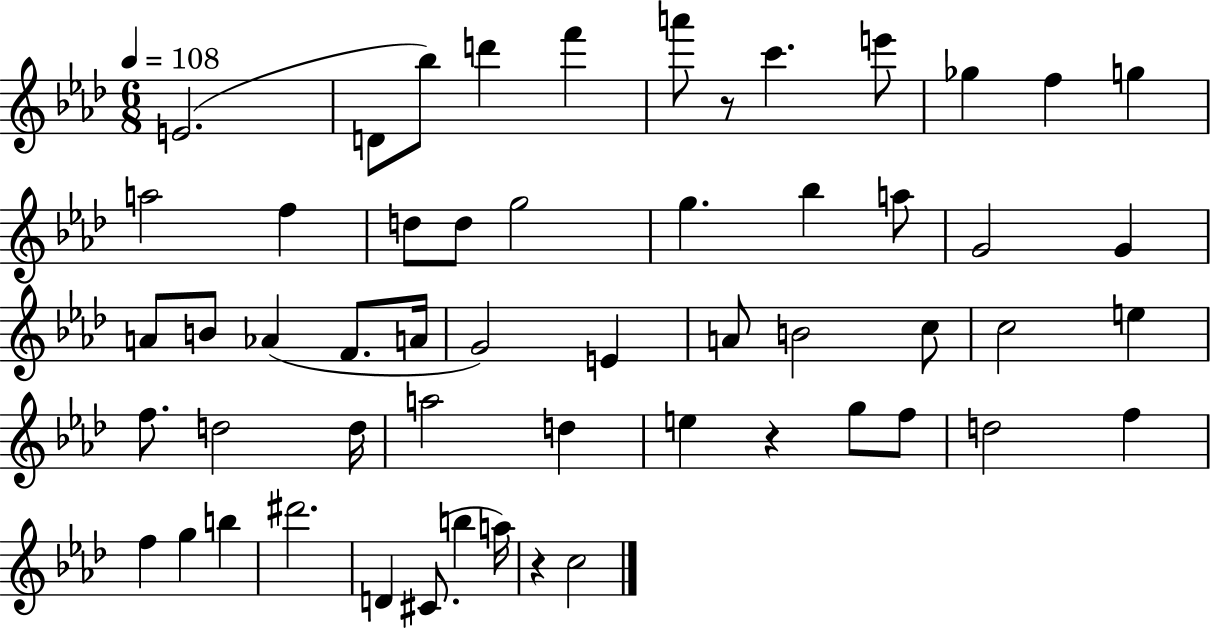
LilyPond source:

{
  \clef treble
  \numericTimeSignature
  \time 6/8
  \key aes \major
  \tempo 4 = 108
  e'2.( | d'8 bes''8) d'''4 f'''4 | a'''8 r8 c'''4. e'''8 | ges''4 f''4 g''4 | \break a''2 f''4 | d''8 d''8 g''2 | g''4. bes''4 a''8 | g'2 g'4 | \break a'8 b'8 aes'4( f'8. a'16 | g'2) e'4 | a'8 b'2 c''8 | c''2 e''4 | \break f''8. d''2 d''16 | a''2 d''4 | e''4 r4 g''8 f''8 | d''2 f''4 | \break f''4 g''4 b''4 | dis'''2. | d'4 cis'8.( b''4 a''16) | r4 c''2 | \break \bar "|."
}